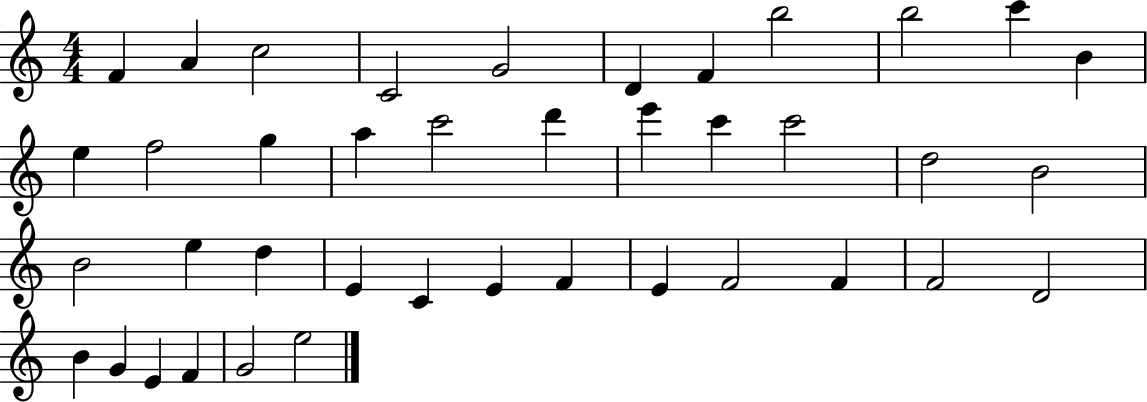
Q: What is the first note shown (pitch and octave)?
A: F4